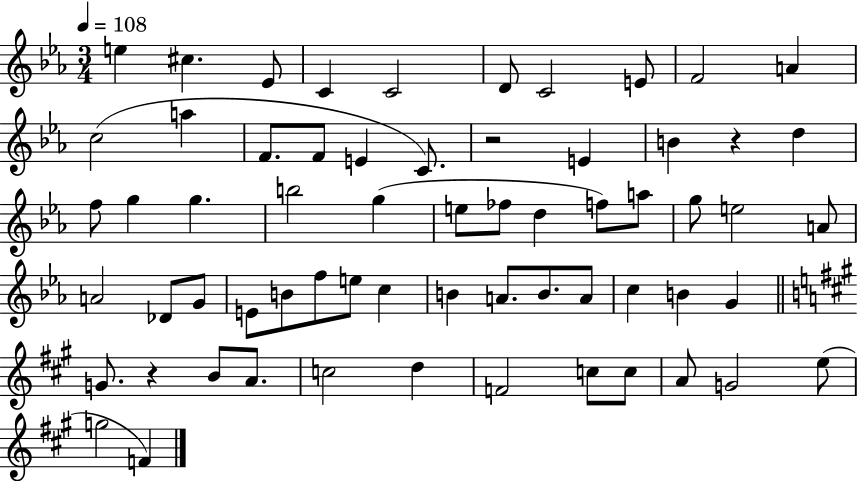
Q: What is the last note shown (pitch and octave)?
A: F4